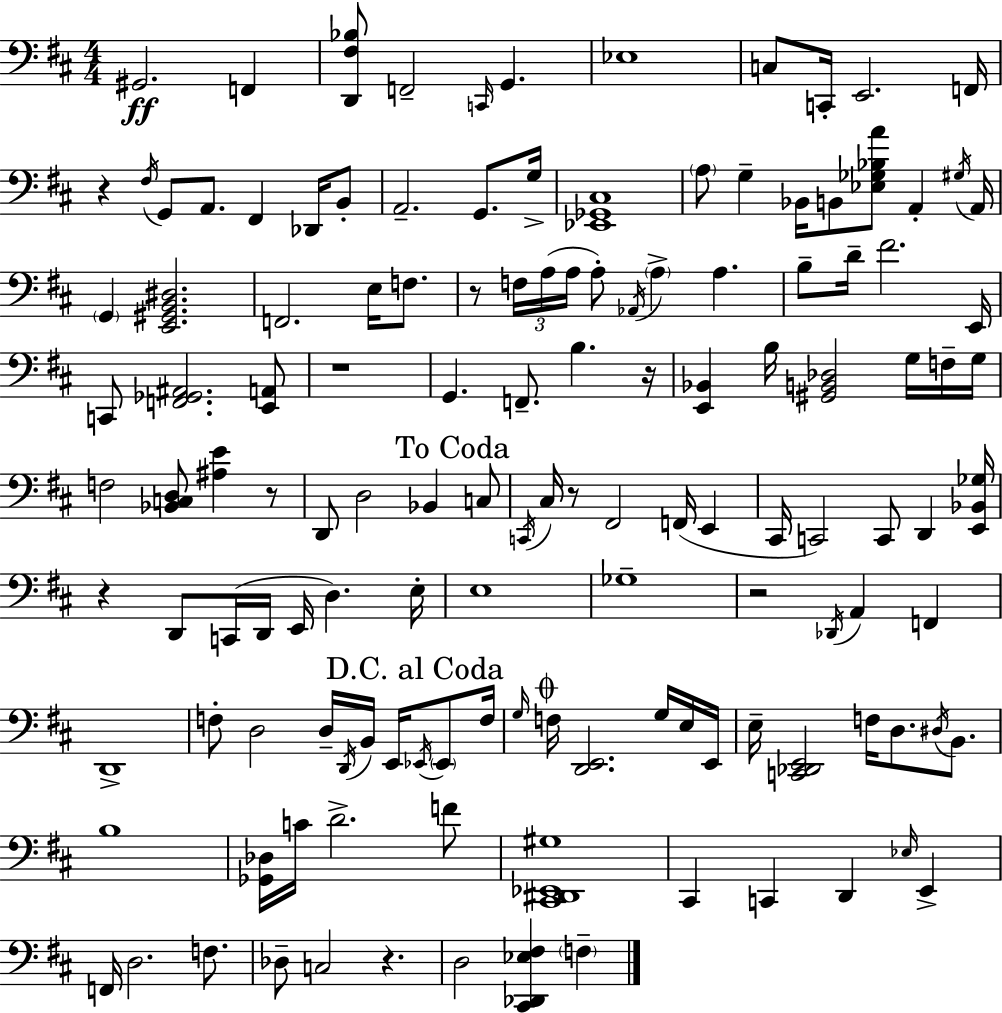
{
  \clef bass
  \numericTimeSignature
  \time 4/4
  \key d \major
  gis,2.\ff f,4 | <d, fis bes>8 f,2-- \grace { c,16 } g,4. | ees1 | c8 c,16-. e,2. f,16 | \break r4 \acciaccatura { fis16 } g,8 a,8. fis,4 des,16 b,8-. | a,2.-- g,8. g16-> | <ees, ges, cis>1 | \parenthesize a8 g4-- bes,16 b,8 <ees ges bes a'>8 a,4-. \acciaccatura { gis16 } a,16 | \break \parenthesize g,4 <e, gis, b, dis>2. | f,2. e16 f8. | r8 \tuplet 3/2 { f16 a16( a16 } a8-.) \acciaccatura { aes,16 } \parenthesize a4-> a4. | b8-- d'16-- fis'2. e,16 | \break c,8 <f, ges, ais,>2. <e, a,>8 | r1 | g,4. f,8.-- b4. r16 | <e, bes,>4 b16 <gis, b, des>2 g16 f16-- g16 | \break f2 <bes, c d>8 <ais e'>4 r8 | d,8 d2 bes,4 c8 | \once \override Score.RehearsalMark.break-visibility = #begin-of-line-invisible \once \override Score.RehearsalMark.self-alignment-X = #RIGHT \mark "To Coda" \acciaccatura { c,16 } cis16 r8 fis,2 f,16( e,4 | cis,16 c,2) c,8 d,4 <e, bes, ges>16 | \break r4 d,8 c,16( d,16 e,16 d4.) e16-. | e1 | ges1-- | r2 \acciaccatura { des,16 } a,4 f,4 | \break d,1-> | f8-. d2 d16-- \acciaccatura { d,16 } b,16 e,16 \acciaccatura { ees,16 } \parenthesize ees,8 f16 | \once \override Score.RehearsalMark.break-visibility = #begin-of-line-invisible \once \override Score.RehearsalMark.self-alignment-X = #RIGHT \mark "D.C. al Coda" \grace { g16 } <>^\markup { \musicglyph "scripts.coda" } f16 <d, e,>2. g16 e16 e,16 | e16-- <c, des, e,>2 f16 d8. \acciaccatura { dis16 } b,8. | \break b1 | <ges, des>16 c'16 d'2.-> f'8 | <cis, dis, ees, gis>1 | cis,4 c,4 d,4 \grace { ees16 } e,4-> | \break f,16 d2. f8. | des8-- c2 r4. | d2 <cis, des, ees fis>4 \parenthesize f4-- | \bar "|."
}